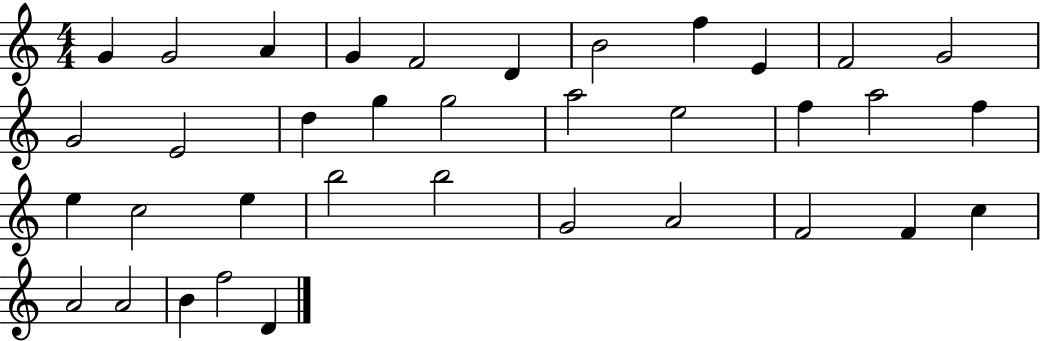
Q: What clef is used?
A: treble